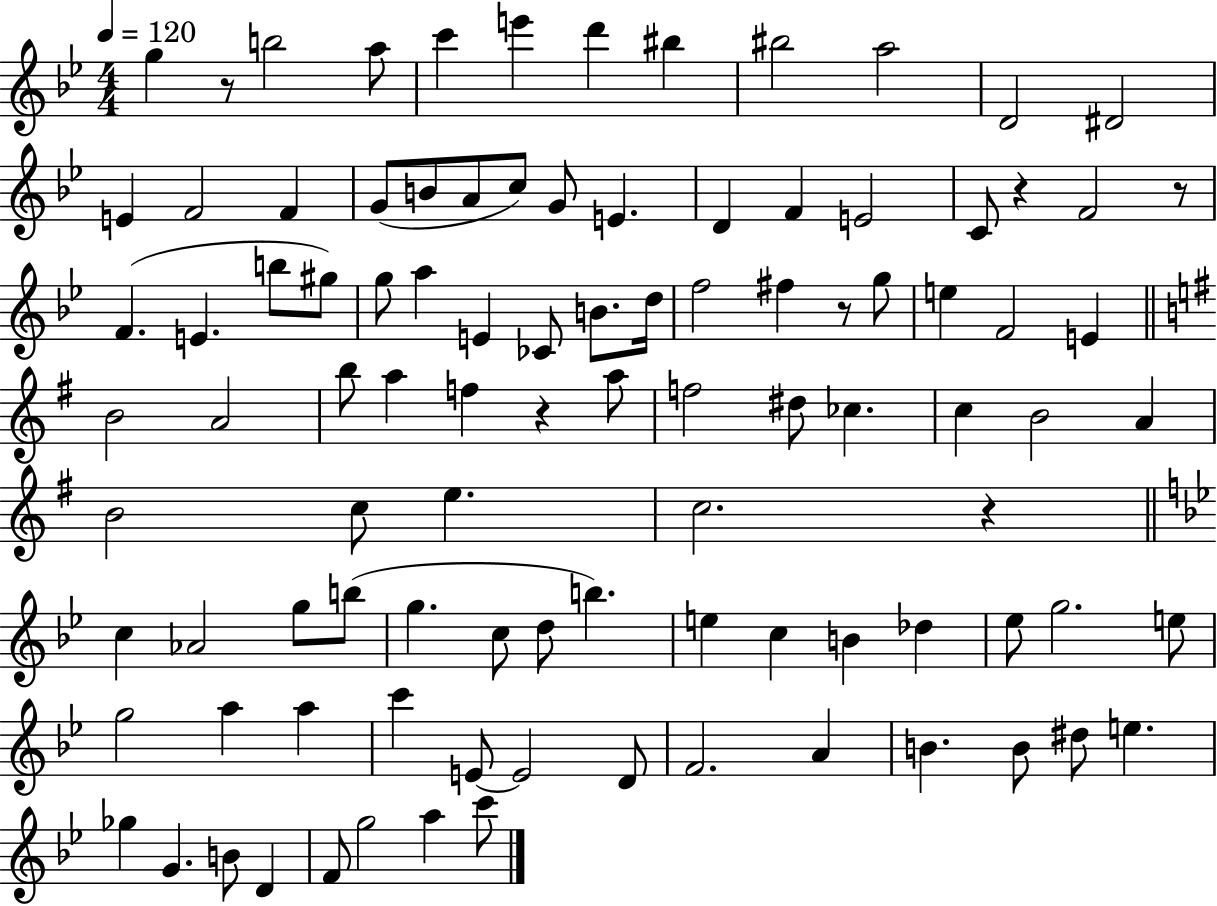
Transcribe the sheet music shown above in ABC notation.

X:1
T:
M:4/4
L:1/8
Q:1/4=120
K:Bb
g2 z =b4 a | c'2 =e'2 d'2 ^b2 | ^b4 a4 | D4 ^D4 |
=E2 F4 F2 | (G =B A c) G =E3 | D2 F2 =E4 | C z2 F4 z |
(F3 =E3 =b ^g) | g a2 =E2 _C =B3/2 d/2 | f4 ^f2 z g | =e2 F4 =E2 ||
K:G
B4 A4 | b a2 =f2 z2 a | =f4 ^d _c3 | c2 B4 A2 |
B4 c e3 | c6 z2 ||
K:Bb
c2 _A4 g (=b | g3 c d =b3) | =e2 c2 =B2 _d2 | e g6 =e |
g4 a2 a2 | c'2 =E- =E4 D | F6 A2 | =B3 =B ^d =e3 |
_g2 =G3 =B D2 | F g4 a2 c' |]